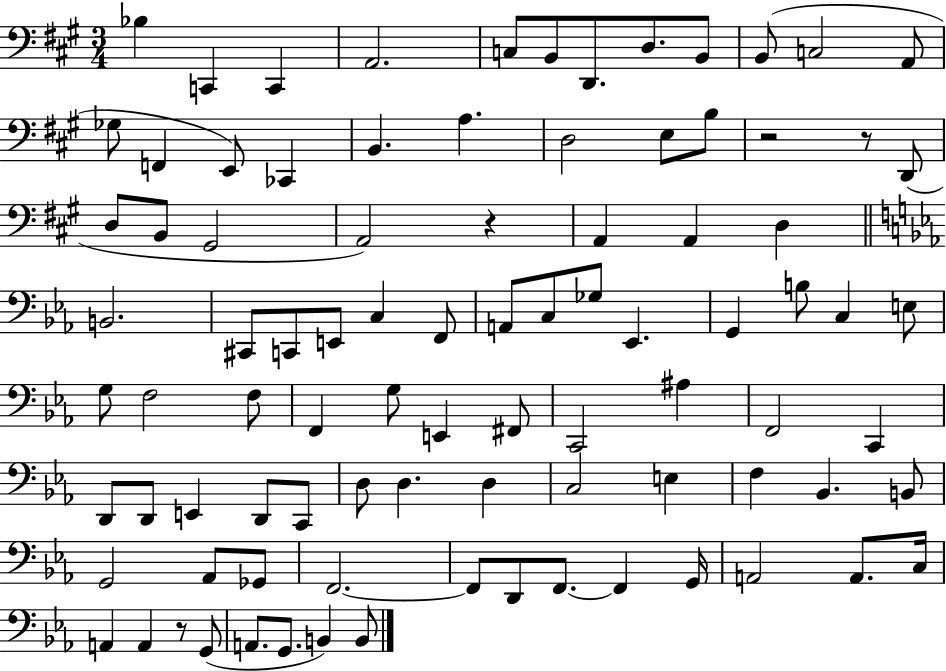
Bb3/q C2/q C2/q A2/h. C3/e B2/e D2/e. D3/e. B2/e B2/e C3/h A2/e Gb3/e F2/q E2/e Cb2/q B2/q. A3/q. D3/h E3/e B3/e R/h R/e D2/e D3/e B2/e G#2/h A2/h R/q A2/q A2/q D3/q B2/h. C#2/e C2/e E2/e C3/q F2/e A2/e C3/e Gb3/e Eb2/q. G2/q B3/e C3/q E3/e G3/e F3/h F3/e F2/q G3/e E2/q F#2/e C2/h A#3/q F2/h C2/q D2/e D2/e E2/q D2/e C2/e D3/e D3/q. D3/q C3/h E3/q F3/q Bb2/q. B2/e G2/h Ab2/e Gb2/e F2/h. F2/e D2/e F2/e. F2/q G2/s A2/h A2/e. C3/s A2/q A2/q R/e G2/e A2/e. G2/e. B2/q B2/e